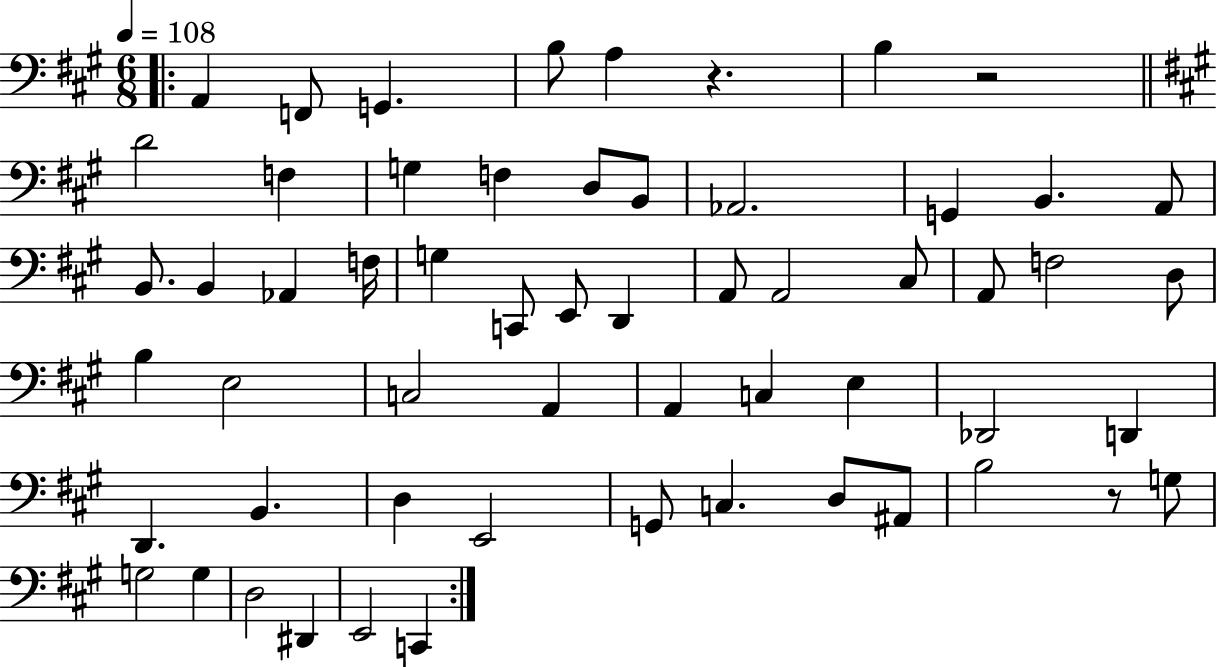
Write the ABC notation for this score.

X:1
T:
M:6/8
L:1/8
Q:1/4=108
K:A clef=bass
|: A,,2 =F,, =G,,3 | B, A,2 z3 | B,2 z4 ||
K:A clef=bass
D4 =F,2 | =G,2 =F,2 D, B,, | _A,,6 | =G,,2 B,,3 A,, |
B,,3/2 B,,2 _A,,2 =F,/2 | =G,2 =C,, E,, D,,2 | A,, A,,4 C, | A,, =F,4 D, |
B,2 E,4 | =C,4 A,,2 | A,,2 =C,2 E,2 | _D,,4 =D,,2 |
D,,3 B,,3 | D,2 E,,4 | =G,, =C,3 D, ^A,, | B,4 z =G, |
=G,4 =G,2 | D,4 ^D,,2 | E,,4 =C,,2 :|